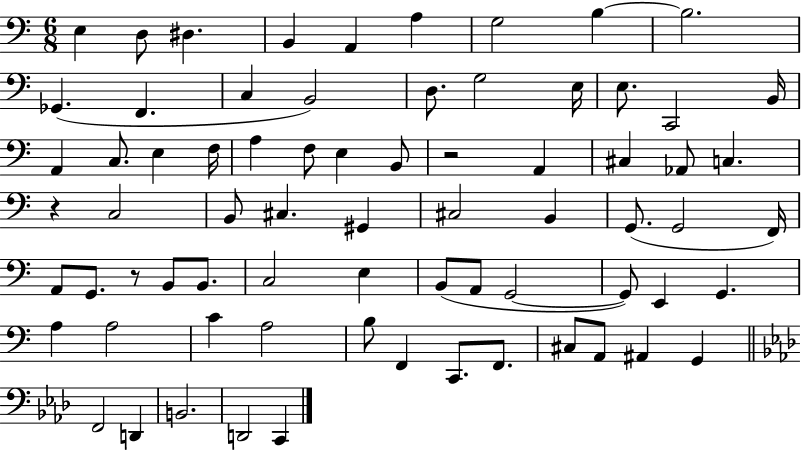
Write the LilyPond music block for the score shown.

{
  \clef bass
  \numericTimeSignature
  \time 6/8
  \key c \major
  e4 d8 dis4. | b,4 a,4 a4 | g2 b4~ | b2. | \break ges,4.( f,4. | c4 b,2) | d8. g2 e16 | e8. c,2 b,16 | \break a,4 c8. e4 f16 | a4 f8 e4 b,8 | r2 a,4 | cis4 aes,8 c4. | \break r4 c2 | b,8 cis4. gis,4 | cis2 b,4 | g,8.( g,2 f,16) | \break a,8 g,8. r8 b,8 b,8. | c2 e4 | b,8( a,8 g,2~ | g,8) e,4 g,4. | \break a4 a2 | c'4 a2 | b8 f,4 c,8. f,8. | cis8 a,8 ais,4 g,4 | \break \bar "||" \break \key aes \major f,2 d,4 | b,2. | d,2 c,4 | \bar "|."
}